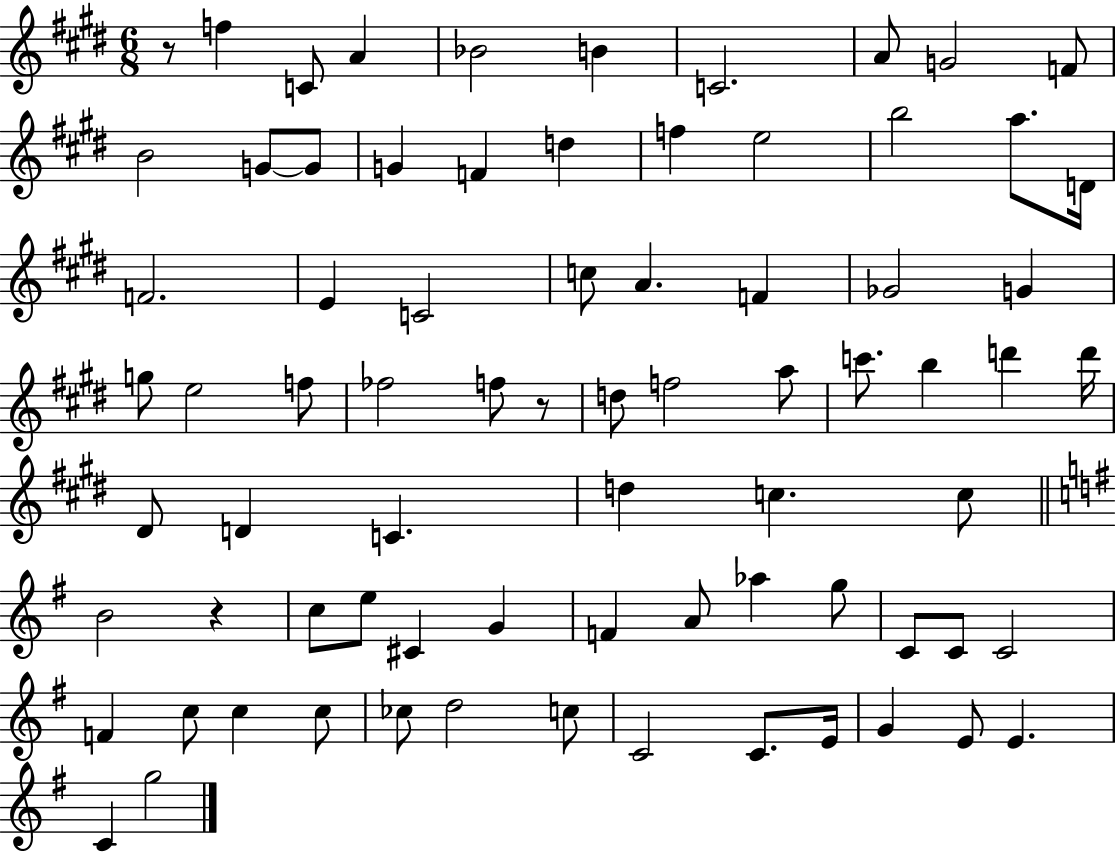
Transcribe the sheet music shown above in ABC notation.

X:1
T:
M:6/8
L:1/8
K:E
z =f2 =C A2 | _B4 =B2 | =C6 | A =G4 =F |
B4 =G- =G | =G2 =F2 =d2 | =f2 e4 | b4 a3/2 =D/2 |
=F6 | E2 =C4 | =c A3 =F2 | _G4 =G2 |
=g e4 =f | _f4 =f z | =d =f4 a | =c'3/2 b2 =d'2 =d'/2 |
D =D2 =C3 | =d2 =c3 =c ||
K:Em
B4 z2 | c e ^C2 G2 | =F2 A _a2 g | C C C4 |
=F2 c c2 c | _c d4 =c | C4 C3/2 E/2 | G2 E E3 |
C2 g4 |]